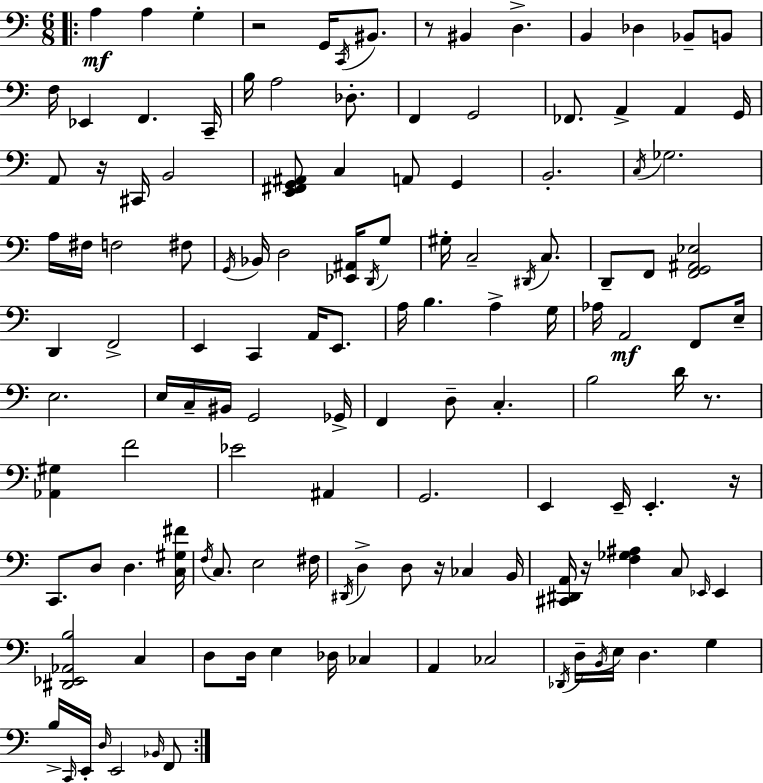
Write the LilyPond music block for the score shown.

{
  \clef bass
  \numericTimeSignature
  \time 6/8
  \key a \minor
  \repeat volta 2 { \bar ".|:" a4\mf a4 g4-. | r2 g,16 \acciaccatura { c,16 } bis,8. | r8 bis,4 d4.-> | b,4 des4 bes,8-- b,8 | \break f16 ees,4 f,4. c,16-- | b16 a2 des8.-. | f,4 g,2 | fes,8. a,4-> a,4 g,16 | \break a,8 r16 cis,16 b,2 | <e, fis, g, ais,>8 c4 a,8 g,4 | b,2.-. | \acciaccatura { c16 } ges2. | \break a16 fis16 f2 fis8 | \acciaccatura { g,16 } bes,16 d2 <ees, ais,>16 \acciaccatura { d,16 } g8 | gis16-. c2-- \acciaccatura { dis,16 } c8. | d,8-- f,8 <f, g, ais, ees>2 | \break d,4 f,2-> | e,4 c,4 a,16 e,8. | a16 b4. a4-> g16 | aes16 a,2\mf f,8 e16-- | \break e2. | e16 c16-- bis,16 g,2 ges,16-> | f,4 d8-- c4.-. | b2 d'16 r8. | \break <aes, gis>4 f'2 | ees'2 ais,4 | g,2. | e,4 e,16-- e,4.-. r16 | \break c,8. d8 d4. <c gis fis'>16 | \acciaccatura { f16 } c8. e2 fis16 | \acciaccatura { dis,16 } d4-> d8 r16 ces4 b,16 | <cis, dis, a,>16 r16 <f ges ais>4 c8 \grace { ees,16 } ees,4 | \break <dis, ees, aes, b>2 c4 | d8 d16 e4 des16 ces4 | a,4 ces2 | \acciaccatura { des,16 } d16-- \acciaccatura { b,16 } e16 d4. g4 | \break b16-> \grace { c,16 } e,16-. \grace { d16 } e,2 \grace { bes,16 } f,8 | }
}